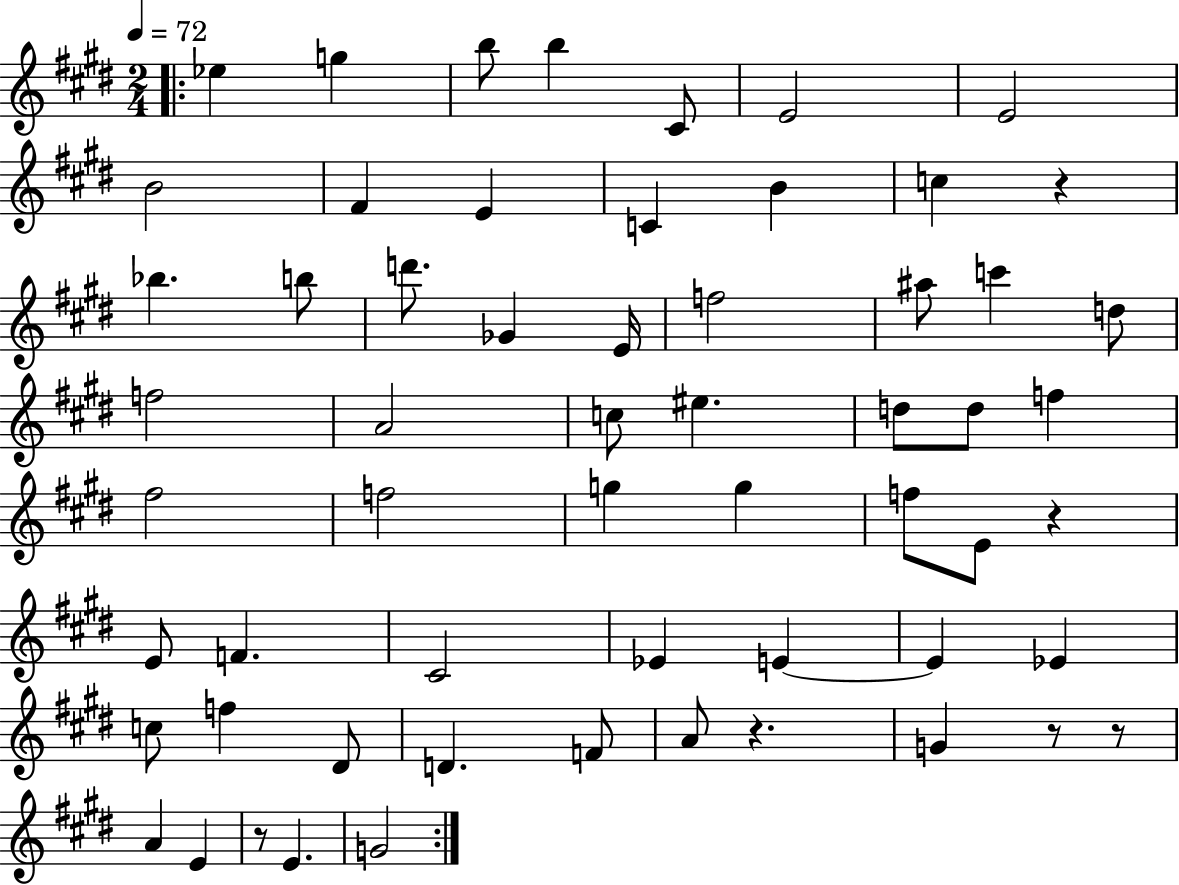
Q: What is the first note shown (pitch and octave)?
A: Eb5